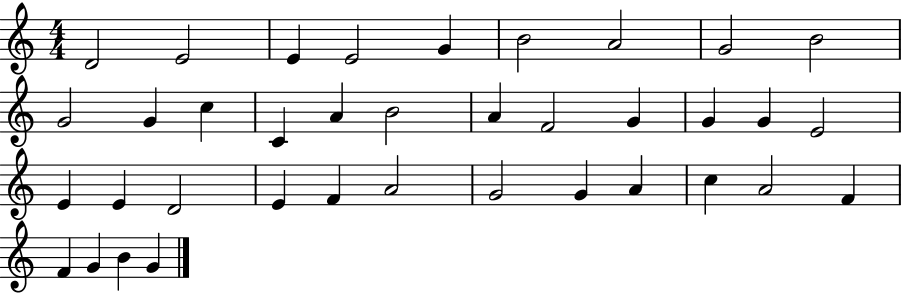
X:1
T:
M:4/4
L:1/8
K:C
D4 E4 | E2 E4 G2 | B4 A4 | G4 B4 |
G4 G2 c2 | C2 A2 B4 | A2 F4 G2 | G2 G2 E4 |
E2 E2 D4 | E2 F2 A4 | G4 G2 A2 | c2 A4 F2 |
F2 G2 B2 G2 |]